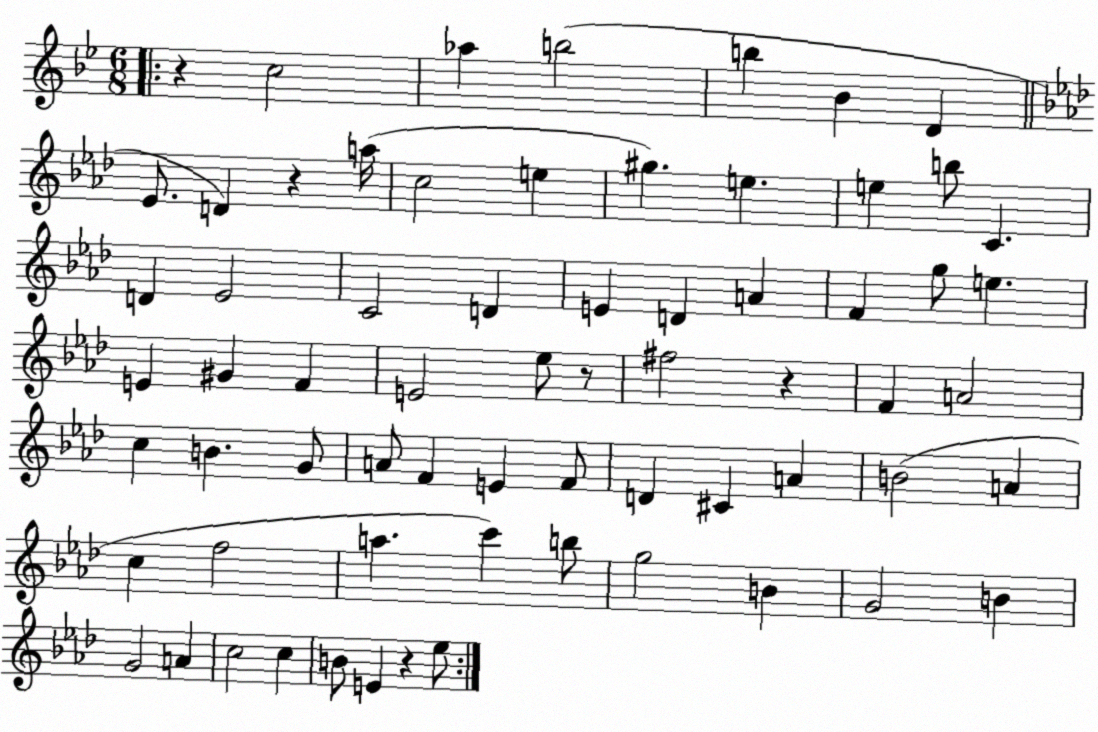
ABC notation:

X:1
T:
M:6/8
L:1/8
K:Bb
|: z2 c4 | _a2 (=b4 | =b2 _B2 D2 ||
K:Ab
E3/2 =D2) z2 (=a/2 | c4 =e2 | ^g3) =e3 | =e2 =b C3 |
=D2 E4 | C4 =D2 | =E2 =D2 =A2 | F2 g =e3 |
=E2 ^G2 F2 | =E4 _e z | ^f4 z2 | F2 =A4 |
c2 =B3 G | =A F2 =E2 F | =D2 ^C2 =A2 | (=B4 =A2 |
c2 f4 | =a3 c'2) =b | g4 =B2 | G4 =B2 |
G4 =A2 | c4 c2 | =B =E2 z2 _e :|